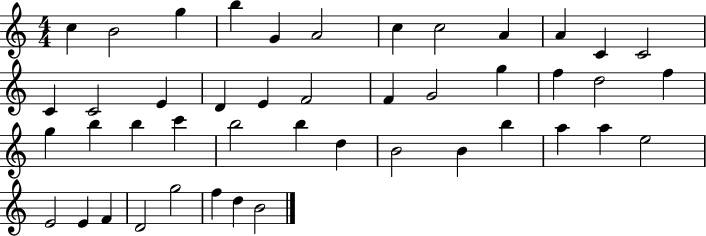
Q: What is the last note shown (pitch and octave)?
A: B4